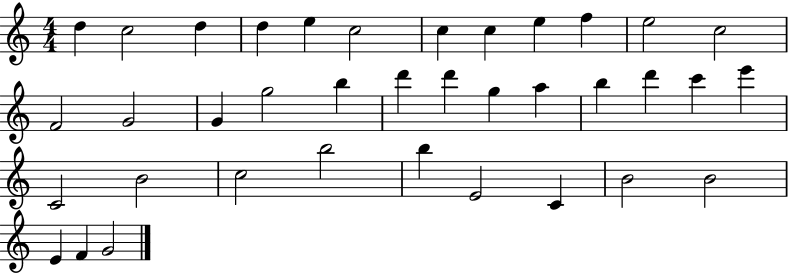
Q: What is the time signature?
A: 4/4